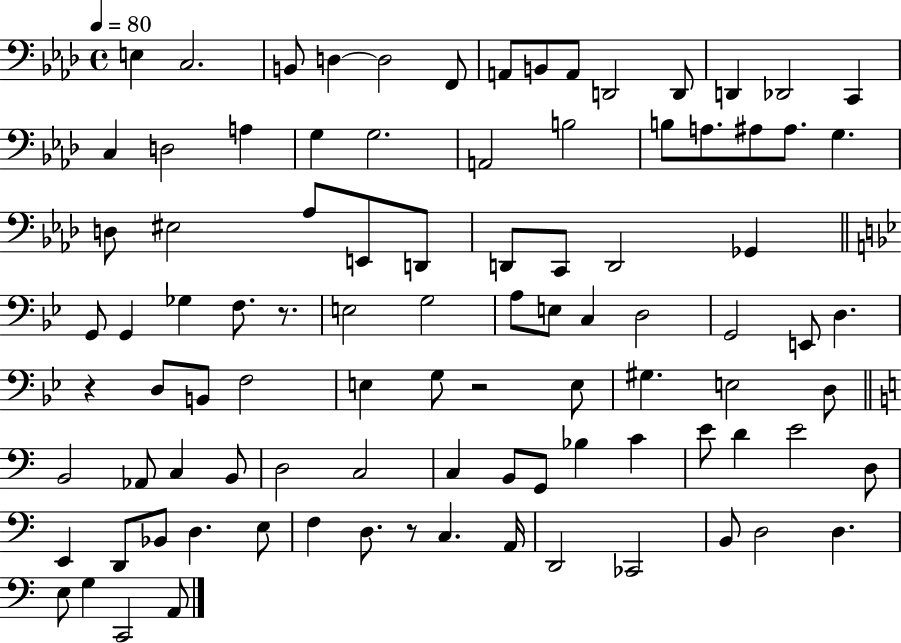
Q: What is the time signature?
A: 4/4